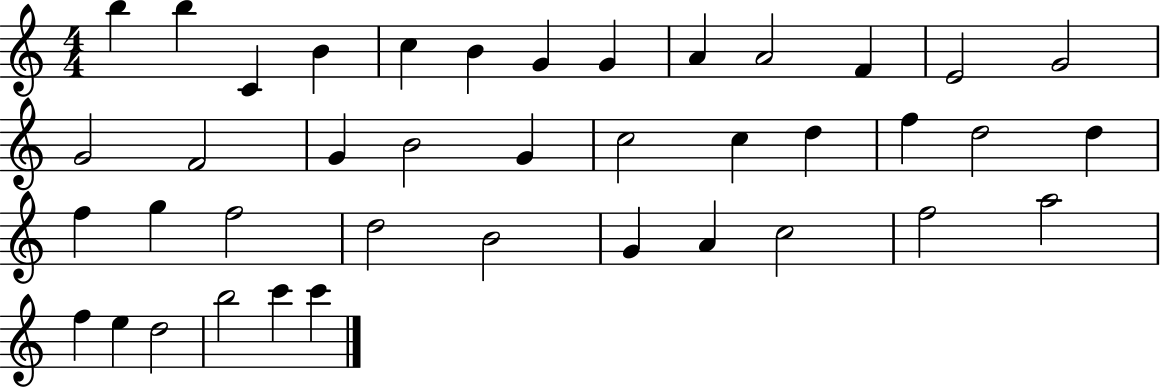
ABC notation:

X:1
T:
M:4/4
L:1/8
K:C
b2 b2 C2 B2 | c2 B2 G2 G2 | A2 A4 F2 | E4 G4 |
G4 F4 | G2 B4 G2 | c4 c2 d2 | f2 d4 d2 |
f2 g2 f4 | d4 B4 | G2 A2 c4 | f4 a4 |
f2 e2 d4 | b4 c'2 c'2 |]